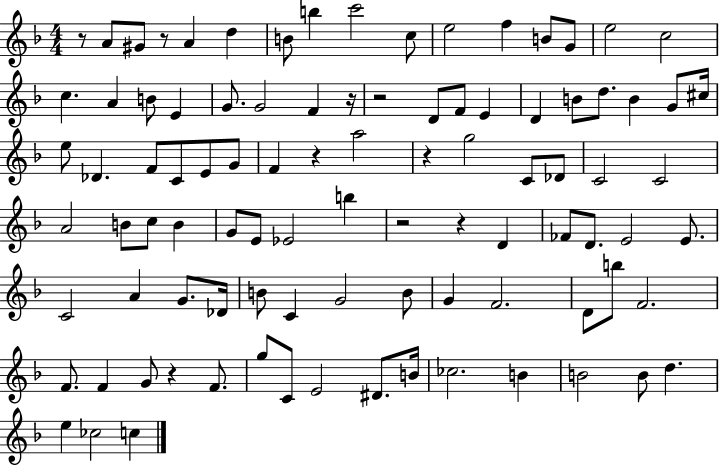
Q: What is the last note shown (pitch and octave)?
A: C5